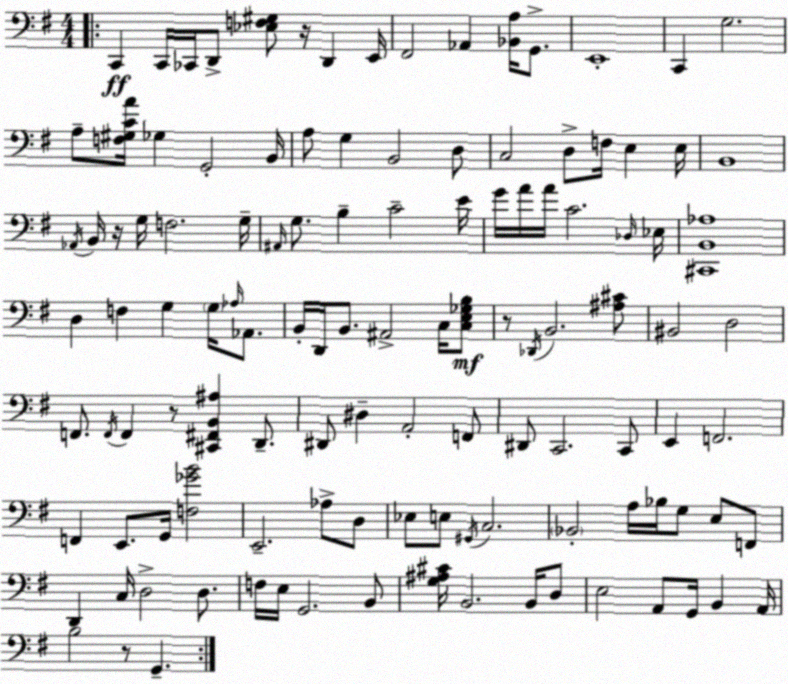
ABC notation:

X:1
T:
M:4/4
L:1/8
K:Em clef=bass
|: !ff!C,,2 C,,/2 _C,,/2 !accent!D,, [_E,=F,^G,] z/2 D,,2 =E,,/2 | F,,4 _A,,2 [_B,,=A,]/2 !accent!G,,3/2 | .E,,8 | C,,2 G,6 |
!tenuto!A, [=F,^G,CA]/2 _G,2 .=G,,4 B,,/2 | A, G,2 B,,4 D, | C,4 !accent!D, =F,/2 E,2 E,/2 | B,,8 |
{/_A,,/2} B,,/2 z/2 G,/2 =F,6 !tenuto!G,/2 | {^A,,/2} G,3/2 !tenuto!B,2 !tenuto!C4 E/2 | G/2 A/2 A/2 C6 {_D,/2} _E,/2 | [^C,,B,,_A,]8 |
D,2 =F,2 G,2 G,/2 {_A,/2} _A,,3/2 | .B,,/2 D,,/2 B,,3/2 !accent!^A,,4 C,/2 !mf![C,E,_G,B,] | z {/_D,,/2} B,,6 [^A,^C] | ^B,,4 D,4 |
=F,,3/2 {/=F,,/2} =F,,2 z [^C,,^F,,B,,^A,]2 !tenuto!D,,3/2 | ^D,, !tenuto!^D,2 .A,,4 =F,, | ^D,, C,,6 C,, | E,,2 =F,,6 |
=F,,2 E,,3/2 G,,/2 [=F,_GB]4 | !tenuto!E,,6 !accent!_A, D, | _E, =E, {/^G,,/2} C,6 | ._B,,4 A,/2 _B,/2 G, E, =F,, |
D,,2 C,/2 !accent!D,4 D,3/2 | =F,/2 E,/2 G,,6 B,, | [G,^A,^C]/2 B,,6 B,,/2 D, | E,4 A,, G,,/2 B,,2 A,,/2 |
B,4 z !tenuto!G,,3 :|